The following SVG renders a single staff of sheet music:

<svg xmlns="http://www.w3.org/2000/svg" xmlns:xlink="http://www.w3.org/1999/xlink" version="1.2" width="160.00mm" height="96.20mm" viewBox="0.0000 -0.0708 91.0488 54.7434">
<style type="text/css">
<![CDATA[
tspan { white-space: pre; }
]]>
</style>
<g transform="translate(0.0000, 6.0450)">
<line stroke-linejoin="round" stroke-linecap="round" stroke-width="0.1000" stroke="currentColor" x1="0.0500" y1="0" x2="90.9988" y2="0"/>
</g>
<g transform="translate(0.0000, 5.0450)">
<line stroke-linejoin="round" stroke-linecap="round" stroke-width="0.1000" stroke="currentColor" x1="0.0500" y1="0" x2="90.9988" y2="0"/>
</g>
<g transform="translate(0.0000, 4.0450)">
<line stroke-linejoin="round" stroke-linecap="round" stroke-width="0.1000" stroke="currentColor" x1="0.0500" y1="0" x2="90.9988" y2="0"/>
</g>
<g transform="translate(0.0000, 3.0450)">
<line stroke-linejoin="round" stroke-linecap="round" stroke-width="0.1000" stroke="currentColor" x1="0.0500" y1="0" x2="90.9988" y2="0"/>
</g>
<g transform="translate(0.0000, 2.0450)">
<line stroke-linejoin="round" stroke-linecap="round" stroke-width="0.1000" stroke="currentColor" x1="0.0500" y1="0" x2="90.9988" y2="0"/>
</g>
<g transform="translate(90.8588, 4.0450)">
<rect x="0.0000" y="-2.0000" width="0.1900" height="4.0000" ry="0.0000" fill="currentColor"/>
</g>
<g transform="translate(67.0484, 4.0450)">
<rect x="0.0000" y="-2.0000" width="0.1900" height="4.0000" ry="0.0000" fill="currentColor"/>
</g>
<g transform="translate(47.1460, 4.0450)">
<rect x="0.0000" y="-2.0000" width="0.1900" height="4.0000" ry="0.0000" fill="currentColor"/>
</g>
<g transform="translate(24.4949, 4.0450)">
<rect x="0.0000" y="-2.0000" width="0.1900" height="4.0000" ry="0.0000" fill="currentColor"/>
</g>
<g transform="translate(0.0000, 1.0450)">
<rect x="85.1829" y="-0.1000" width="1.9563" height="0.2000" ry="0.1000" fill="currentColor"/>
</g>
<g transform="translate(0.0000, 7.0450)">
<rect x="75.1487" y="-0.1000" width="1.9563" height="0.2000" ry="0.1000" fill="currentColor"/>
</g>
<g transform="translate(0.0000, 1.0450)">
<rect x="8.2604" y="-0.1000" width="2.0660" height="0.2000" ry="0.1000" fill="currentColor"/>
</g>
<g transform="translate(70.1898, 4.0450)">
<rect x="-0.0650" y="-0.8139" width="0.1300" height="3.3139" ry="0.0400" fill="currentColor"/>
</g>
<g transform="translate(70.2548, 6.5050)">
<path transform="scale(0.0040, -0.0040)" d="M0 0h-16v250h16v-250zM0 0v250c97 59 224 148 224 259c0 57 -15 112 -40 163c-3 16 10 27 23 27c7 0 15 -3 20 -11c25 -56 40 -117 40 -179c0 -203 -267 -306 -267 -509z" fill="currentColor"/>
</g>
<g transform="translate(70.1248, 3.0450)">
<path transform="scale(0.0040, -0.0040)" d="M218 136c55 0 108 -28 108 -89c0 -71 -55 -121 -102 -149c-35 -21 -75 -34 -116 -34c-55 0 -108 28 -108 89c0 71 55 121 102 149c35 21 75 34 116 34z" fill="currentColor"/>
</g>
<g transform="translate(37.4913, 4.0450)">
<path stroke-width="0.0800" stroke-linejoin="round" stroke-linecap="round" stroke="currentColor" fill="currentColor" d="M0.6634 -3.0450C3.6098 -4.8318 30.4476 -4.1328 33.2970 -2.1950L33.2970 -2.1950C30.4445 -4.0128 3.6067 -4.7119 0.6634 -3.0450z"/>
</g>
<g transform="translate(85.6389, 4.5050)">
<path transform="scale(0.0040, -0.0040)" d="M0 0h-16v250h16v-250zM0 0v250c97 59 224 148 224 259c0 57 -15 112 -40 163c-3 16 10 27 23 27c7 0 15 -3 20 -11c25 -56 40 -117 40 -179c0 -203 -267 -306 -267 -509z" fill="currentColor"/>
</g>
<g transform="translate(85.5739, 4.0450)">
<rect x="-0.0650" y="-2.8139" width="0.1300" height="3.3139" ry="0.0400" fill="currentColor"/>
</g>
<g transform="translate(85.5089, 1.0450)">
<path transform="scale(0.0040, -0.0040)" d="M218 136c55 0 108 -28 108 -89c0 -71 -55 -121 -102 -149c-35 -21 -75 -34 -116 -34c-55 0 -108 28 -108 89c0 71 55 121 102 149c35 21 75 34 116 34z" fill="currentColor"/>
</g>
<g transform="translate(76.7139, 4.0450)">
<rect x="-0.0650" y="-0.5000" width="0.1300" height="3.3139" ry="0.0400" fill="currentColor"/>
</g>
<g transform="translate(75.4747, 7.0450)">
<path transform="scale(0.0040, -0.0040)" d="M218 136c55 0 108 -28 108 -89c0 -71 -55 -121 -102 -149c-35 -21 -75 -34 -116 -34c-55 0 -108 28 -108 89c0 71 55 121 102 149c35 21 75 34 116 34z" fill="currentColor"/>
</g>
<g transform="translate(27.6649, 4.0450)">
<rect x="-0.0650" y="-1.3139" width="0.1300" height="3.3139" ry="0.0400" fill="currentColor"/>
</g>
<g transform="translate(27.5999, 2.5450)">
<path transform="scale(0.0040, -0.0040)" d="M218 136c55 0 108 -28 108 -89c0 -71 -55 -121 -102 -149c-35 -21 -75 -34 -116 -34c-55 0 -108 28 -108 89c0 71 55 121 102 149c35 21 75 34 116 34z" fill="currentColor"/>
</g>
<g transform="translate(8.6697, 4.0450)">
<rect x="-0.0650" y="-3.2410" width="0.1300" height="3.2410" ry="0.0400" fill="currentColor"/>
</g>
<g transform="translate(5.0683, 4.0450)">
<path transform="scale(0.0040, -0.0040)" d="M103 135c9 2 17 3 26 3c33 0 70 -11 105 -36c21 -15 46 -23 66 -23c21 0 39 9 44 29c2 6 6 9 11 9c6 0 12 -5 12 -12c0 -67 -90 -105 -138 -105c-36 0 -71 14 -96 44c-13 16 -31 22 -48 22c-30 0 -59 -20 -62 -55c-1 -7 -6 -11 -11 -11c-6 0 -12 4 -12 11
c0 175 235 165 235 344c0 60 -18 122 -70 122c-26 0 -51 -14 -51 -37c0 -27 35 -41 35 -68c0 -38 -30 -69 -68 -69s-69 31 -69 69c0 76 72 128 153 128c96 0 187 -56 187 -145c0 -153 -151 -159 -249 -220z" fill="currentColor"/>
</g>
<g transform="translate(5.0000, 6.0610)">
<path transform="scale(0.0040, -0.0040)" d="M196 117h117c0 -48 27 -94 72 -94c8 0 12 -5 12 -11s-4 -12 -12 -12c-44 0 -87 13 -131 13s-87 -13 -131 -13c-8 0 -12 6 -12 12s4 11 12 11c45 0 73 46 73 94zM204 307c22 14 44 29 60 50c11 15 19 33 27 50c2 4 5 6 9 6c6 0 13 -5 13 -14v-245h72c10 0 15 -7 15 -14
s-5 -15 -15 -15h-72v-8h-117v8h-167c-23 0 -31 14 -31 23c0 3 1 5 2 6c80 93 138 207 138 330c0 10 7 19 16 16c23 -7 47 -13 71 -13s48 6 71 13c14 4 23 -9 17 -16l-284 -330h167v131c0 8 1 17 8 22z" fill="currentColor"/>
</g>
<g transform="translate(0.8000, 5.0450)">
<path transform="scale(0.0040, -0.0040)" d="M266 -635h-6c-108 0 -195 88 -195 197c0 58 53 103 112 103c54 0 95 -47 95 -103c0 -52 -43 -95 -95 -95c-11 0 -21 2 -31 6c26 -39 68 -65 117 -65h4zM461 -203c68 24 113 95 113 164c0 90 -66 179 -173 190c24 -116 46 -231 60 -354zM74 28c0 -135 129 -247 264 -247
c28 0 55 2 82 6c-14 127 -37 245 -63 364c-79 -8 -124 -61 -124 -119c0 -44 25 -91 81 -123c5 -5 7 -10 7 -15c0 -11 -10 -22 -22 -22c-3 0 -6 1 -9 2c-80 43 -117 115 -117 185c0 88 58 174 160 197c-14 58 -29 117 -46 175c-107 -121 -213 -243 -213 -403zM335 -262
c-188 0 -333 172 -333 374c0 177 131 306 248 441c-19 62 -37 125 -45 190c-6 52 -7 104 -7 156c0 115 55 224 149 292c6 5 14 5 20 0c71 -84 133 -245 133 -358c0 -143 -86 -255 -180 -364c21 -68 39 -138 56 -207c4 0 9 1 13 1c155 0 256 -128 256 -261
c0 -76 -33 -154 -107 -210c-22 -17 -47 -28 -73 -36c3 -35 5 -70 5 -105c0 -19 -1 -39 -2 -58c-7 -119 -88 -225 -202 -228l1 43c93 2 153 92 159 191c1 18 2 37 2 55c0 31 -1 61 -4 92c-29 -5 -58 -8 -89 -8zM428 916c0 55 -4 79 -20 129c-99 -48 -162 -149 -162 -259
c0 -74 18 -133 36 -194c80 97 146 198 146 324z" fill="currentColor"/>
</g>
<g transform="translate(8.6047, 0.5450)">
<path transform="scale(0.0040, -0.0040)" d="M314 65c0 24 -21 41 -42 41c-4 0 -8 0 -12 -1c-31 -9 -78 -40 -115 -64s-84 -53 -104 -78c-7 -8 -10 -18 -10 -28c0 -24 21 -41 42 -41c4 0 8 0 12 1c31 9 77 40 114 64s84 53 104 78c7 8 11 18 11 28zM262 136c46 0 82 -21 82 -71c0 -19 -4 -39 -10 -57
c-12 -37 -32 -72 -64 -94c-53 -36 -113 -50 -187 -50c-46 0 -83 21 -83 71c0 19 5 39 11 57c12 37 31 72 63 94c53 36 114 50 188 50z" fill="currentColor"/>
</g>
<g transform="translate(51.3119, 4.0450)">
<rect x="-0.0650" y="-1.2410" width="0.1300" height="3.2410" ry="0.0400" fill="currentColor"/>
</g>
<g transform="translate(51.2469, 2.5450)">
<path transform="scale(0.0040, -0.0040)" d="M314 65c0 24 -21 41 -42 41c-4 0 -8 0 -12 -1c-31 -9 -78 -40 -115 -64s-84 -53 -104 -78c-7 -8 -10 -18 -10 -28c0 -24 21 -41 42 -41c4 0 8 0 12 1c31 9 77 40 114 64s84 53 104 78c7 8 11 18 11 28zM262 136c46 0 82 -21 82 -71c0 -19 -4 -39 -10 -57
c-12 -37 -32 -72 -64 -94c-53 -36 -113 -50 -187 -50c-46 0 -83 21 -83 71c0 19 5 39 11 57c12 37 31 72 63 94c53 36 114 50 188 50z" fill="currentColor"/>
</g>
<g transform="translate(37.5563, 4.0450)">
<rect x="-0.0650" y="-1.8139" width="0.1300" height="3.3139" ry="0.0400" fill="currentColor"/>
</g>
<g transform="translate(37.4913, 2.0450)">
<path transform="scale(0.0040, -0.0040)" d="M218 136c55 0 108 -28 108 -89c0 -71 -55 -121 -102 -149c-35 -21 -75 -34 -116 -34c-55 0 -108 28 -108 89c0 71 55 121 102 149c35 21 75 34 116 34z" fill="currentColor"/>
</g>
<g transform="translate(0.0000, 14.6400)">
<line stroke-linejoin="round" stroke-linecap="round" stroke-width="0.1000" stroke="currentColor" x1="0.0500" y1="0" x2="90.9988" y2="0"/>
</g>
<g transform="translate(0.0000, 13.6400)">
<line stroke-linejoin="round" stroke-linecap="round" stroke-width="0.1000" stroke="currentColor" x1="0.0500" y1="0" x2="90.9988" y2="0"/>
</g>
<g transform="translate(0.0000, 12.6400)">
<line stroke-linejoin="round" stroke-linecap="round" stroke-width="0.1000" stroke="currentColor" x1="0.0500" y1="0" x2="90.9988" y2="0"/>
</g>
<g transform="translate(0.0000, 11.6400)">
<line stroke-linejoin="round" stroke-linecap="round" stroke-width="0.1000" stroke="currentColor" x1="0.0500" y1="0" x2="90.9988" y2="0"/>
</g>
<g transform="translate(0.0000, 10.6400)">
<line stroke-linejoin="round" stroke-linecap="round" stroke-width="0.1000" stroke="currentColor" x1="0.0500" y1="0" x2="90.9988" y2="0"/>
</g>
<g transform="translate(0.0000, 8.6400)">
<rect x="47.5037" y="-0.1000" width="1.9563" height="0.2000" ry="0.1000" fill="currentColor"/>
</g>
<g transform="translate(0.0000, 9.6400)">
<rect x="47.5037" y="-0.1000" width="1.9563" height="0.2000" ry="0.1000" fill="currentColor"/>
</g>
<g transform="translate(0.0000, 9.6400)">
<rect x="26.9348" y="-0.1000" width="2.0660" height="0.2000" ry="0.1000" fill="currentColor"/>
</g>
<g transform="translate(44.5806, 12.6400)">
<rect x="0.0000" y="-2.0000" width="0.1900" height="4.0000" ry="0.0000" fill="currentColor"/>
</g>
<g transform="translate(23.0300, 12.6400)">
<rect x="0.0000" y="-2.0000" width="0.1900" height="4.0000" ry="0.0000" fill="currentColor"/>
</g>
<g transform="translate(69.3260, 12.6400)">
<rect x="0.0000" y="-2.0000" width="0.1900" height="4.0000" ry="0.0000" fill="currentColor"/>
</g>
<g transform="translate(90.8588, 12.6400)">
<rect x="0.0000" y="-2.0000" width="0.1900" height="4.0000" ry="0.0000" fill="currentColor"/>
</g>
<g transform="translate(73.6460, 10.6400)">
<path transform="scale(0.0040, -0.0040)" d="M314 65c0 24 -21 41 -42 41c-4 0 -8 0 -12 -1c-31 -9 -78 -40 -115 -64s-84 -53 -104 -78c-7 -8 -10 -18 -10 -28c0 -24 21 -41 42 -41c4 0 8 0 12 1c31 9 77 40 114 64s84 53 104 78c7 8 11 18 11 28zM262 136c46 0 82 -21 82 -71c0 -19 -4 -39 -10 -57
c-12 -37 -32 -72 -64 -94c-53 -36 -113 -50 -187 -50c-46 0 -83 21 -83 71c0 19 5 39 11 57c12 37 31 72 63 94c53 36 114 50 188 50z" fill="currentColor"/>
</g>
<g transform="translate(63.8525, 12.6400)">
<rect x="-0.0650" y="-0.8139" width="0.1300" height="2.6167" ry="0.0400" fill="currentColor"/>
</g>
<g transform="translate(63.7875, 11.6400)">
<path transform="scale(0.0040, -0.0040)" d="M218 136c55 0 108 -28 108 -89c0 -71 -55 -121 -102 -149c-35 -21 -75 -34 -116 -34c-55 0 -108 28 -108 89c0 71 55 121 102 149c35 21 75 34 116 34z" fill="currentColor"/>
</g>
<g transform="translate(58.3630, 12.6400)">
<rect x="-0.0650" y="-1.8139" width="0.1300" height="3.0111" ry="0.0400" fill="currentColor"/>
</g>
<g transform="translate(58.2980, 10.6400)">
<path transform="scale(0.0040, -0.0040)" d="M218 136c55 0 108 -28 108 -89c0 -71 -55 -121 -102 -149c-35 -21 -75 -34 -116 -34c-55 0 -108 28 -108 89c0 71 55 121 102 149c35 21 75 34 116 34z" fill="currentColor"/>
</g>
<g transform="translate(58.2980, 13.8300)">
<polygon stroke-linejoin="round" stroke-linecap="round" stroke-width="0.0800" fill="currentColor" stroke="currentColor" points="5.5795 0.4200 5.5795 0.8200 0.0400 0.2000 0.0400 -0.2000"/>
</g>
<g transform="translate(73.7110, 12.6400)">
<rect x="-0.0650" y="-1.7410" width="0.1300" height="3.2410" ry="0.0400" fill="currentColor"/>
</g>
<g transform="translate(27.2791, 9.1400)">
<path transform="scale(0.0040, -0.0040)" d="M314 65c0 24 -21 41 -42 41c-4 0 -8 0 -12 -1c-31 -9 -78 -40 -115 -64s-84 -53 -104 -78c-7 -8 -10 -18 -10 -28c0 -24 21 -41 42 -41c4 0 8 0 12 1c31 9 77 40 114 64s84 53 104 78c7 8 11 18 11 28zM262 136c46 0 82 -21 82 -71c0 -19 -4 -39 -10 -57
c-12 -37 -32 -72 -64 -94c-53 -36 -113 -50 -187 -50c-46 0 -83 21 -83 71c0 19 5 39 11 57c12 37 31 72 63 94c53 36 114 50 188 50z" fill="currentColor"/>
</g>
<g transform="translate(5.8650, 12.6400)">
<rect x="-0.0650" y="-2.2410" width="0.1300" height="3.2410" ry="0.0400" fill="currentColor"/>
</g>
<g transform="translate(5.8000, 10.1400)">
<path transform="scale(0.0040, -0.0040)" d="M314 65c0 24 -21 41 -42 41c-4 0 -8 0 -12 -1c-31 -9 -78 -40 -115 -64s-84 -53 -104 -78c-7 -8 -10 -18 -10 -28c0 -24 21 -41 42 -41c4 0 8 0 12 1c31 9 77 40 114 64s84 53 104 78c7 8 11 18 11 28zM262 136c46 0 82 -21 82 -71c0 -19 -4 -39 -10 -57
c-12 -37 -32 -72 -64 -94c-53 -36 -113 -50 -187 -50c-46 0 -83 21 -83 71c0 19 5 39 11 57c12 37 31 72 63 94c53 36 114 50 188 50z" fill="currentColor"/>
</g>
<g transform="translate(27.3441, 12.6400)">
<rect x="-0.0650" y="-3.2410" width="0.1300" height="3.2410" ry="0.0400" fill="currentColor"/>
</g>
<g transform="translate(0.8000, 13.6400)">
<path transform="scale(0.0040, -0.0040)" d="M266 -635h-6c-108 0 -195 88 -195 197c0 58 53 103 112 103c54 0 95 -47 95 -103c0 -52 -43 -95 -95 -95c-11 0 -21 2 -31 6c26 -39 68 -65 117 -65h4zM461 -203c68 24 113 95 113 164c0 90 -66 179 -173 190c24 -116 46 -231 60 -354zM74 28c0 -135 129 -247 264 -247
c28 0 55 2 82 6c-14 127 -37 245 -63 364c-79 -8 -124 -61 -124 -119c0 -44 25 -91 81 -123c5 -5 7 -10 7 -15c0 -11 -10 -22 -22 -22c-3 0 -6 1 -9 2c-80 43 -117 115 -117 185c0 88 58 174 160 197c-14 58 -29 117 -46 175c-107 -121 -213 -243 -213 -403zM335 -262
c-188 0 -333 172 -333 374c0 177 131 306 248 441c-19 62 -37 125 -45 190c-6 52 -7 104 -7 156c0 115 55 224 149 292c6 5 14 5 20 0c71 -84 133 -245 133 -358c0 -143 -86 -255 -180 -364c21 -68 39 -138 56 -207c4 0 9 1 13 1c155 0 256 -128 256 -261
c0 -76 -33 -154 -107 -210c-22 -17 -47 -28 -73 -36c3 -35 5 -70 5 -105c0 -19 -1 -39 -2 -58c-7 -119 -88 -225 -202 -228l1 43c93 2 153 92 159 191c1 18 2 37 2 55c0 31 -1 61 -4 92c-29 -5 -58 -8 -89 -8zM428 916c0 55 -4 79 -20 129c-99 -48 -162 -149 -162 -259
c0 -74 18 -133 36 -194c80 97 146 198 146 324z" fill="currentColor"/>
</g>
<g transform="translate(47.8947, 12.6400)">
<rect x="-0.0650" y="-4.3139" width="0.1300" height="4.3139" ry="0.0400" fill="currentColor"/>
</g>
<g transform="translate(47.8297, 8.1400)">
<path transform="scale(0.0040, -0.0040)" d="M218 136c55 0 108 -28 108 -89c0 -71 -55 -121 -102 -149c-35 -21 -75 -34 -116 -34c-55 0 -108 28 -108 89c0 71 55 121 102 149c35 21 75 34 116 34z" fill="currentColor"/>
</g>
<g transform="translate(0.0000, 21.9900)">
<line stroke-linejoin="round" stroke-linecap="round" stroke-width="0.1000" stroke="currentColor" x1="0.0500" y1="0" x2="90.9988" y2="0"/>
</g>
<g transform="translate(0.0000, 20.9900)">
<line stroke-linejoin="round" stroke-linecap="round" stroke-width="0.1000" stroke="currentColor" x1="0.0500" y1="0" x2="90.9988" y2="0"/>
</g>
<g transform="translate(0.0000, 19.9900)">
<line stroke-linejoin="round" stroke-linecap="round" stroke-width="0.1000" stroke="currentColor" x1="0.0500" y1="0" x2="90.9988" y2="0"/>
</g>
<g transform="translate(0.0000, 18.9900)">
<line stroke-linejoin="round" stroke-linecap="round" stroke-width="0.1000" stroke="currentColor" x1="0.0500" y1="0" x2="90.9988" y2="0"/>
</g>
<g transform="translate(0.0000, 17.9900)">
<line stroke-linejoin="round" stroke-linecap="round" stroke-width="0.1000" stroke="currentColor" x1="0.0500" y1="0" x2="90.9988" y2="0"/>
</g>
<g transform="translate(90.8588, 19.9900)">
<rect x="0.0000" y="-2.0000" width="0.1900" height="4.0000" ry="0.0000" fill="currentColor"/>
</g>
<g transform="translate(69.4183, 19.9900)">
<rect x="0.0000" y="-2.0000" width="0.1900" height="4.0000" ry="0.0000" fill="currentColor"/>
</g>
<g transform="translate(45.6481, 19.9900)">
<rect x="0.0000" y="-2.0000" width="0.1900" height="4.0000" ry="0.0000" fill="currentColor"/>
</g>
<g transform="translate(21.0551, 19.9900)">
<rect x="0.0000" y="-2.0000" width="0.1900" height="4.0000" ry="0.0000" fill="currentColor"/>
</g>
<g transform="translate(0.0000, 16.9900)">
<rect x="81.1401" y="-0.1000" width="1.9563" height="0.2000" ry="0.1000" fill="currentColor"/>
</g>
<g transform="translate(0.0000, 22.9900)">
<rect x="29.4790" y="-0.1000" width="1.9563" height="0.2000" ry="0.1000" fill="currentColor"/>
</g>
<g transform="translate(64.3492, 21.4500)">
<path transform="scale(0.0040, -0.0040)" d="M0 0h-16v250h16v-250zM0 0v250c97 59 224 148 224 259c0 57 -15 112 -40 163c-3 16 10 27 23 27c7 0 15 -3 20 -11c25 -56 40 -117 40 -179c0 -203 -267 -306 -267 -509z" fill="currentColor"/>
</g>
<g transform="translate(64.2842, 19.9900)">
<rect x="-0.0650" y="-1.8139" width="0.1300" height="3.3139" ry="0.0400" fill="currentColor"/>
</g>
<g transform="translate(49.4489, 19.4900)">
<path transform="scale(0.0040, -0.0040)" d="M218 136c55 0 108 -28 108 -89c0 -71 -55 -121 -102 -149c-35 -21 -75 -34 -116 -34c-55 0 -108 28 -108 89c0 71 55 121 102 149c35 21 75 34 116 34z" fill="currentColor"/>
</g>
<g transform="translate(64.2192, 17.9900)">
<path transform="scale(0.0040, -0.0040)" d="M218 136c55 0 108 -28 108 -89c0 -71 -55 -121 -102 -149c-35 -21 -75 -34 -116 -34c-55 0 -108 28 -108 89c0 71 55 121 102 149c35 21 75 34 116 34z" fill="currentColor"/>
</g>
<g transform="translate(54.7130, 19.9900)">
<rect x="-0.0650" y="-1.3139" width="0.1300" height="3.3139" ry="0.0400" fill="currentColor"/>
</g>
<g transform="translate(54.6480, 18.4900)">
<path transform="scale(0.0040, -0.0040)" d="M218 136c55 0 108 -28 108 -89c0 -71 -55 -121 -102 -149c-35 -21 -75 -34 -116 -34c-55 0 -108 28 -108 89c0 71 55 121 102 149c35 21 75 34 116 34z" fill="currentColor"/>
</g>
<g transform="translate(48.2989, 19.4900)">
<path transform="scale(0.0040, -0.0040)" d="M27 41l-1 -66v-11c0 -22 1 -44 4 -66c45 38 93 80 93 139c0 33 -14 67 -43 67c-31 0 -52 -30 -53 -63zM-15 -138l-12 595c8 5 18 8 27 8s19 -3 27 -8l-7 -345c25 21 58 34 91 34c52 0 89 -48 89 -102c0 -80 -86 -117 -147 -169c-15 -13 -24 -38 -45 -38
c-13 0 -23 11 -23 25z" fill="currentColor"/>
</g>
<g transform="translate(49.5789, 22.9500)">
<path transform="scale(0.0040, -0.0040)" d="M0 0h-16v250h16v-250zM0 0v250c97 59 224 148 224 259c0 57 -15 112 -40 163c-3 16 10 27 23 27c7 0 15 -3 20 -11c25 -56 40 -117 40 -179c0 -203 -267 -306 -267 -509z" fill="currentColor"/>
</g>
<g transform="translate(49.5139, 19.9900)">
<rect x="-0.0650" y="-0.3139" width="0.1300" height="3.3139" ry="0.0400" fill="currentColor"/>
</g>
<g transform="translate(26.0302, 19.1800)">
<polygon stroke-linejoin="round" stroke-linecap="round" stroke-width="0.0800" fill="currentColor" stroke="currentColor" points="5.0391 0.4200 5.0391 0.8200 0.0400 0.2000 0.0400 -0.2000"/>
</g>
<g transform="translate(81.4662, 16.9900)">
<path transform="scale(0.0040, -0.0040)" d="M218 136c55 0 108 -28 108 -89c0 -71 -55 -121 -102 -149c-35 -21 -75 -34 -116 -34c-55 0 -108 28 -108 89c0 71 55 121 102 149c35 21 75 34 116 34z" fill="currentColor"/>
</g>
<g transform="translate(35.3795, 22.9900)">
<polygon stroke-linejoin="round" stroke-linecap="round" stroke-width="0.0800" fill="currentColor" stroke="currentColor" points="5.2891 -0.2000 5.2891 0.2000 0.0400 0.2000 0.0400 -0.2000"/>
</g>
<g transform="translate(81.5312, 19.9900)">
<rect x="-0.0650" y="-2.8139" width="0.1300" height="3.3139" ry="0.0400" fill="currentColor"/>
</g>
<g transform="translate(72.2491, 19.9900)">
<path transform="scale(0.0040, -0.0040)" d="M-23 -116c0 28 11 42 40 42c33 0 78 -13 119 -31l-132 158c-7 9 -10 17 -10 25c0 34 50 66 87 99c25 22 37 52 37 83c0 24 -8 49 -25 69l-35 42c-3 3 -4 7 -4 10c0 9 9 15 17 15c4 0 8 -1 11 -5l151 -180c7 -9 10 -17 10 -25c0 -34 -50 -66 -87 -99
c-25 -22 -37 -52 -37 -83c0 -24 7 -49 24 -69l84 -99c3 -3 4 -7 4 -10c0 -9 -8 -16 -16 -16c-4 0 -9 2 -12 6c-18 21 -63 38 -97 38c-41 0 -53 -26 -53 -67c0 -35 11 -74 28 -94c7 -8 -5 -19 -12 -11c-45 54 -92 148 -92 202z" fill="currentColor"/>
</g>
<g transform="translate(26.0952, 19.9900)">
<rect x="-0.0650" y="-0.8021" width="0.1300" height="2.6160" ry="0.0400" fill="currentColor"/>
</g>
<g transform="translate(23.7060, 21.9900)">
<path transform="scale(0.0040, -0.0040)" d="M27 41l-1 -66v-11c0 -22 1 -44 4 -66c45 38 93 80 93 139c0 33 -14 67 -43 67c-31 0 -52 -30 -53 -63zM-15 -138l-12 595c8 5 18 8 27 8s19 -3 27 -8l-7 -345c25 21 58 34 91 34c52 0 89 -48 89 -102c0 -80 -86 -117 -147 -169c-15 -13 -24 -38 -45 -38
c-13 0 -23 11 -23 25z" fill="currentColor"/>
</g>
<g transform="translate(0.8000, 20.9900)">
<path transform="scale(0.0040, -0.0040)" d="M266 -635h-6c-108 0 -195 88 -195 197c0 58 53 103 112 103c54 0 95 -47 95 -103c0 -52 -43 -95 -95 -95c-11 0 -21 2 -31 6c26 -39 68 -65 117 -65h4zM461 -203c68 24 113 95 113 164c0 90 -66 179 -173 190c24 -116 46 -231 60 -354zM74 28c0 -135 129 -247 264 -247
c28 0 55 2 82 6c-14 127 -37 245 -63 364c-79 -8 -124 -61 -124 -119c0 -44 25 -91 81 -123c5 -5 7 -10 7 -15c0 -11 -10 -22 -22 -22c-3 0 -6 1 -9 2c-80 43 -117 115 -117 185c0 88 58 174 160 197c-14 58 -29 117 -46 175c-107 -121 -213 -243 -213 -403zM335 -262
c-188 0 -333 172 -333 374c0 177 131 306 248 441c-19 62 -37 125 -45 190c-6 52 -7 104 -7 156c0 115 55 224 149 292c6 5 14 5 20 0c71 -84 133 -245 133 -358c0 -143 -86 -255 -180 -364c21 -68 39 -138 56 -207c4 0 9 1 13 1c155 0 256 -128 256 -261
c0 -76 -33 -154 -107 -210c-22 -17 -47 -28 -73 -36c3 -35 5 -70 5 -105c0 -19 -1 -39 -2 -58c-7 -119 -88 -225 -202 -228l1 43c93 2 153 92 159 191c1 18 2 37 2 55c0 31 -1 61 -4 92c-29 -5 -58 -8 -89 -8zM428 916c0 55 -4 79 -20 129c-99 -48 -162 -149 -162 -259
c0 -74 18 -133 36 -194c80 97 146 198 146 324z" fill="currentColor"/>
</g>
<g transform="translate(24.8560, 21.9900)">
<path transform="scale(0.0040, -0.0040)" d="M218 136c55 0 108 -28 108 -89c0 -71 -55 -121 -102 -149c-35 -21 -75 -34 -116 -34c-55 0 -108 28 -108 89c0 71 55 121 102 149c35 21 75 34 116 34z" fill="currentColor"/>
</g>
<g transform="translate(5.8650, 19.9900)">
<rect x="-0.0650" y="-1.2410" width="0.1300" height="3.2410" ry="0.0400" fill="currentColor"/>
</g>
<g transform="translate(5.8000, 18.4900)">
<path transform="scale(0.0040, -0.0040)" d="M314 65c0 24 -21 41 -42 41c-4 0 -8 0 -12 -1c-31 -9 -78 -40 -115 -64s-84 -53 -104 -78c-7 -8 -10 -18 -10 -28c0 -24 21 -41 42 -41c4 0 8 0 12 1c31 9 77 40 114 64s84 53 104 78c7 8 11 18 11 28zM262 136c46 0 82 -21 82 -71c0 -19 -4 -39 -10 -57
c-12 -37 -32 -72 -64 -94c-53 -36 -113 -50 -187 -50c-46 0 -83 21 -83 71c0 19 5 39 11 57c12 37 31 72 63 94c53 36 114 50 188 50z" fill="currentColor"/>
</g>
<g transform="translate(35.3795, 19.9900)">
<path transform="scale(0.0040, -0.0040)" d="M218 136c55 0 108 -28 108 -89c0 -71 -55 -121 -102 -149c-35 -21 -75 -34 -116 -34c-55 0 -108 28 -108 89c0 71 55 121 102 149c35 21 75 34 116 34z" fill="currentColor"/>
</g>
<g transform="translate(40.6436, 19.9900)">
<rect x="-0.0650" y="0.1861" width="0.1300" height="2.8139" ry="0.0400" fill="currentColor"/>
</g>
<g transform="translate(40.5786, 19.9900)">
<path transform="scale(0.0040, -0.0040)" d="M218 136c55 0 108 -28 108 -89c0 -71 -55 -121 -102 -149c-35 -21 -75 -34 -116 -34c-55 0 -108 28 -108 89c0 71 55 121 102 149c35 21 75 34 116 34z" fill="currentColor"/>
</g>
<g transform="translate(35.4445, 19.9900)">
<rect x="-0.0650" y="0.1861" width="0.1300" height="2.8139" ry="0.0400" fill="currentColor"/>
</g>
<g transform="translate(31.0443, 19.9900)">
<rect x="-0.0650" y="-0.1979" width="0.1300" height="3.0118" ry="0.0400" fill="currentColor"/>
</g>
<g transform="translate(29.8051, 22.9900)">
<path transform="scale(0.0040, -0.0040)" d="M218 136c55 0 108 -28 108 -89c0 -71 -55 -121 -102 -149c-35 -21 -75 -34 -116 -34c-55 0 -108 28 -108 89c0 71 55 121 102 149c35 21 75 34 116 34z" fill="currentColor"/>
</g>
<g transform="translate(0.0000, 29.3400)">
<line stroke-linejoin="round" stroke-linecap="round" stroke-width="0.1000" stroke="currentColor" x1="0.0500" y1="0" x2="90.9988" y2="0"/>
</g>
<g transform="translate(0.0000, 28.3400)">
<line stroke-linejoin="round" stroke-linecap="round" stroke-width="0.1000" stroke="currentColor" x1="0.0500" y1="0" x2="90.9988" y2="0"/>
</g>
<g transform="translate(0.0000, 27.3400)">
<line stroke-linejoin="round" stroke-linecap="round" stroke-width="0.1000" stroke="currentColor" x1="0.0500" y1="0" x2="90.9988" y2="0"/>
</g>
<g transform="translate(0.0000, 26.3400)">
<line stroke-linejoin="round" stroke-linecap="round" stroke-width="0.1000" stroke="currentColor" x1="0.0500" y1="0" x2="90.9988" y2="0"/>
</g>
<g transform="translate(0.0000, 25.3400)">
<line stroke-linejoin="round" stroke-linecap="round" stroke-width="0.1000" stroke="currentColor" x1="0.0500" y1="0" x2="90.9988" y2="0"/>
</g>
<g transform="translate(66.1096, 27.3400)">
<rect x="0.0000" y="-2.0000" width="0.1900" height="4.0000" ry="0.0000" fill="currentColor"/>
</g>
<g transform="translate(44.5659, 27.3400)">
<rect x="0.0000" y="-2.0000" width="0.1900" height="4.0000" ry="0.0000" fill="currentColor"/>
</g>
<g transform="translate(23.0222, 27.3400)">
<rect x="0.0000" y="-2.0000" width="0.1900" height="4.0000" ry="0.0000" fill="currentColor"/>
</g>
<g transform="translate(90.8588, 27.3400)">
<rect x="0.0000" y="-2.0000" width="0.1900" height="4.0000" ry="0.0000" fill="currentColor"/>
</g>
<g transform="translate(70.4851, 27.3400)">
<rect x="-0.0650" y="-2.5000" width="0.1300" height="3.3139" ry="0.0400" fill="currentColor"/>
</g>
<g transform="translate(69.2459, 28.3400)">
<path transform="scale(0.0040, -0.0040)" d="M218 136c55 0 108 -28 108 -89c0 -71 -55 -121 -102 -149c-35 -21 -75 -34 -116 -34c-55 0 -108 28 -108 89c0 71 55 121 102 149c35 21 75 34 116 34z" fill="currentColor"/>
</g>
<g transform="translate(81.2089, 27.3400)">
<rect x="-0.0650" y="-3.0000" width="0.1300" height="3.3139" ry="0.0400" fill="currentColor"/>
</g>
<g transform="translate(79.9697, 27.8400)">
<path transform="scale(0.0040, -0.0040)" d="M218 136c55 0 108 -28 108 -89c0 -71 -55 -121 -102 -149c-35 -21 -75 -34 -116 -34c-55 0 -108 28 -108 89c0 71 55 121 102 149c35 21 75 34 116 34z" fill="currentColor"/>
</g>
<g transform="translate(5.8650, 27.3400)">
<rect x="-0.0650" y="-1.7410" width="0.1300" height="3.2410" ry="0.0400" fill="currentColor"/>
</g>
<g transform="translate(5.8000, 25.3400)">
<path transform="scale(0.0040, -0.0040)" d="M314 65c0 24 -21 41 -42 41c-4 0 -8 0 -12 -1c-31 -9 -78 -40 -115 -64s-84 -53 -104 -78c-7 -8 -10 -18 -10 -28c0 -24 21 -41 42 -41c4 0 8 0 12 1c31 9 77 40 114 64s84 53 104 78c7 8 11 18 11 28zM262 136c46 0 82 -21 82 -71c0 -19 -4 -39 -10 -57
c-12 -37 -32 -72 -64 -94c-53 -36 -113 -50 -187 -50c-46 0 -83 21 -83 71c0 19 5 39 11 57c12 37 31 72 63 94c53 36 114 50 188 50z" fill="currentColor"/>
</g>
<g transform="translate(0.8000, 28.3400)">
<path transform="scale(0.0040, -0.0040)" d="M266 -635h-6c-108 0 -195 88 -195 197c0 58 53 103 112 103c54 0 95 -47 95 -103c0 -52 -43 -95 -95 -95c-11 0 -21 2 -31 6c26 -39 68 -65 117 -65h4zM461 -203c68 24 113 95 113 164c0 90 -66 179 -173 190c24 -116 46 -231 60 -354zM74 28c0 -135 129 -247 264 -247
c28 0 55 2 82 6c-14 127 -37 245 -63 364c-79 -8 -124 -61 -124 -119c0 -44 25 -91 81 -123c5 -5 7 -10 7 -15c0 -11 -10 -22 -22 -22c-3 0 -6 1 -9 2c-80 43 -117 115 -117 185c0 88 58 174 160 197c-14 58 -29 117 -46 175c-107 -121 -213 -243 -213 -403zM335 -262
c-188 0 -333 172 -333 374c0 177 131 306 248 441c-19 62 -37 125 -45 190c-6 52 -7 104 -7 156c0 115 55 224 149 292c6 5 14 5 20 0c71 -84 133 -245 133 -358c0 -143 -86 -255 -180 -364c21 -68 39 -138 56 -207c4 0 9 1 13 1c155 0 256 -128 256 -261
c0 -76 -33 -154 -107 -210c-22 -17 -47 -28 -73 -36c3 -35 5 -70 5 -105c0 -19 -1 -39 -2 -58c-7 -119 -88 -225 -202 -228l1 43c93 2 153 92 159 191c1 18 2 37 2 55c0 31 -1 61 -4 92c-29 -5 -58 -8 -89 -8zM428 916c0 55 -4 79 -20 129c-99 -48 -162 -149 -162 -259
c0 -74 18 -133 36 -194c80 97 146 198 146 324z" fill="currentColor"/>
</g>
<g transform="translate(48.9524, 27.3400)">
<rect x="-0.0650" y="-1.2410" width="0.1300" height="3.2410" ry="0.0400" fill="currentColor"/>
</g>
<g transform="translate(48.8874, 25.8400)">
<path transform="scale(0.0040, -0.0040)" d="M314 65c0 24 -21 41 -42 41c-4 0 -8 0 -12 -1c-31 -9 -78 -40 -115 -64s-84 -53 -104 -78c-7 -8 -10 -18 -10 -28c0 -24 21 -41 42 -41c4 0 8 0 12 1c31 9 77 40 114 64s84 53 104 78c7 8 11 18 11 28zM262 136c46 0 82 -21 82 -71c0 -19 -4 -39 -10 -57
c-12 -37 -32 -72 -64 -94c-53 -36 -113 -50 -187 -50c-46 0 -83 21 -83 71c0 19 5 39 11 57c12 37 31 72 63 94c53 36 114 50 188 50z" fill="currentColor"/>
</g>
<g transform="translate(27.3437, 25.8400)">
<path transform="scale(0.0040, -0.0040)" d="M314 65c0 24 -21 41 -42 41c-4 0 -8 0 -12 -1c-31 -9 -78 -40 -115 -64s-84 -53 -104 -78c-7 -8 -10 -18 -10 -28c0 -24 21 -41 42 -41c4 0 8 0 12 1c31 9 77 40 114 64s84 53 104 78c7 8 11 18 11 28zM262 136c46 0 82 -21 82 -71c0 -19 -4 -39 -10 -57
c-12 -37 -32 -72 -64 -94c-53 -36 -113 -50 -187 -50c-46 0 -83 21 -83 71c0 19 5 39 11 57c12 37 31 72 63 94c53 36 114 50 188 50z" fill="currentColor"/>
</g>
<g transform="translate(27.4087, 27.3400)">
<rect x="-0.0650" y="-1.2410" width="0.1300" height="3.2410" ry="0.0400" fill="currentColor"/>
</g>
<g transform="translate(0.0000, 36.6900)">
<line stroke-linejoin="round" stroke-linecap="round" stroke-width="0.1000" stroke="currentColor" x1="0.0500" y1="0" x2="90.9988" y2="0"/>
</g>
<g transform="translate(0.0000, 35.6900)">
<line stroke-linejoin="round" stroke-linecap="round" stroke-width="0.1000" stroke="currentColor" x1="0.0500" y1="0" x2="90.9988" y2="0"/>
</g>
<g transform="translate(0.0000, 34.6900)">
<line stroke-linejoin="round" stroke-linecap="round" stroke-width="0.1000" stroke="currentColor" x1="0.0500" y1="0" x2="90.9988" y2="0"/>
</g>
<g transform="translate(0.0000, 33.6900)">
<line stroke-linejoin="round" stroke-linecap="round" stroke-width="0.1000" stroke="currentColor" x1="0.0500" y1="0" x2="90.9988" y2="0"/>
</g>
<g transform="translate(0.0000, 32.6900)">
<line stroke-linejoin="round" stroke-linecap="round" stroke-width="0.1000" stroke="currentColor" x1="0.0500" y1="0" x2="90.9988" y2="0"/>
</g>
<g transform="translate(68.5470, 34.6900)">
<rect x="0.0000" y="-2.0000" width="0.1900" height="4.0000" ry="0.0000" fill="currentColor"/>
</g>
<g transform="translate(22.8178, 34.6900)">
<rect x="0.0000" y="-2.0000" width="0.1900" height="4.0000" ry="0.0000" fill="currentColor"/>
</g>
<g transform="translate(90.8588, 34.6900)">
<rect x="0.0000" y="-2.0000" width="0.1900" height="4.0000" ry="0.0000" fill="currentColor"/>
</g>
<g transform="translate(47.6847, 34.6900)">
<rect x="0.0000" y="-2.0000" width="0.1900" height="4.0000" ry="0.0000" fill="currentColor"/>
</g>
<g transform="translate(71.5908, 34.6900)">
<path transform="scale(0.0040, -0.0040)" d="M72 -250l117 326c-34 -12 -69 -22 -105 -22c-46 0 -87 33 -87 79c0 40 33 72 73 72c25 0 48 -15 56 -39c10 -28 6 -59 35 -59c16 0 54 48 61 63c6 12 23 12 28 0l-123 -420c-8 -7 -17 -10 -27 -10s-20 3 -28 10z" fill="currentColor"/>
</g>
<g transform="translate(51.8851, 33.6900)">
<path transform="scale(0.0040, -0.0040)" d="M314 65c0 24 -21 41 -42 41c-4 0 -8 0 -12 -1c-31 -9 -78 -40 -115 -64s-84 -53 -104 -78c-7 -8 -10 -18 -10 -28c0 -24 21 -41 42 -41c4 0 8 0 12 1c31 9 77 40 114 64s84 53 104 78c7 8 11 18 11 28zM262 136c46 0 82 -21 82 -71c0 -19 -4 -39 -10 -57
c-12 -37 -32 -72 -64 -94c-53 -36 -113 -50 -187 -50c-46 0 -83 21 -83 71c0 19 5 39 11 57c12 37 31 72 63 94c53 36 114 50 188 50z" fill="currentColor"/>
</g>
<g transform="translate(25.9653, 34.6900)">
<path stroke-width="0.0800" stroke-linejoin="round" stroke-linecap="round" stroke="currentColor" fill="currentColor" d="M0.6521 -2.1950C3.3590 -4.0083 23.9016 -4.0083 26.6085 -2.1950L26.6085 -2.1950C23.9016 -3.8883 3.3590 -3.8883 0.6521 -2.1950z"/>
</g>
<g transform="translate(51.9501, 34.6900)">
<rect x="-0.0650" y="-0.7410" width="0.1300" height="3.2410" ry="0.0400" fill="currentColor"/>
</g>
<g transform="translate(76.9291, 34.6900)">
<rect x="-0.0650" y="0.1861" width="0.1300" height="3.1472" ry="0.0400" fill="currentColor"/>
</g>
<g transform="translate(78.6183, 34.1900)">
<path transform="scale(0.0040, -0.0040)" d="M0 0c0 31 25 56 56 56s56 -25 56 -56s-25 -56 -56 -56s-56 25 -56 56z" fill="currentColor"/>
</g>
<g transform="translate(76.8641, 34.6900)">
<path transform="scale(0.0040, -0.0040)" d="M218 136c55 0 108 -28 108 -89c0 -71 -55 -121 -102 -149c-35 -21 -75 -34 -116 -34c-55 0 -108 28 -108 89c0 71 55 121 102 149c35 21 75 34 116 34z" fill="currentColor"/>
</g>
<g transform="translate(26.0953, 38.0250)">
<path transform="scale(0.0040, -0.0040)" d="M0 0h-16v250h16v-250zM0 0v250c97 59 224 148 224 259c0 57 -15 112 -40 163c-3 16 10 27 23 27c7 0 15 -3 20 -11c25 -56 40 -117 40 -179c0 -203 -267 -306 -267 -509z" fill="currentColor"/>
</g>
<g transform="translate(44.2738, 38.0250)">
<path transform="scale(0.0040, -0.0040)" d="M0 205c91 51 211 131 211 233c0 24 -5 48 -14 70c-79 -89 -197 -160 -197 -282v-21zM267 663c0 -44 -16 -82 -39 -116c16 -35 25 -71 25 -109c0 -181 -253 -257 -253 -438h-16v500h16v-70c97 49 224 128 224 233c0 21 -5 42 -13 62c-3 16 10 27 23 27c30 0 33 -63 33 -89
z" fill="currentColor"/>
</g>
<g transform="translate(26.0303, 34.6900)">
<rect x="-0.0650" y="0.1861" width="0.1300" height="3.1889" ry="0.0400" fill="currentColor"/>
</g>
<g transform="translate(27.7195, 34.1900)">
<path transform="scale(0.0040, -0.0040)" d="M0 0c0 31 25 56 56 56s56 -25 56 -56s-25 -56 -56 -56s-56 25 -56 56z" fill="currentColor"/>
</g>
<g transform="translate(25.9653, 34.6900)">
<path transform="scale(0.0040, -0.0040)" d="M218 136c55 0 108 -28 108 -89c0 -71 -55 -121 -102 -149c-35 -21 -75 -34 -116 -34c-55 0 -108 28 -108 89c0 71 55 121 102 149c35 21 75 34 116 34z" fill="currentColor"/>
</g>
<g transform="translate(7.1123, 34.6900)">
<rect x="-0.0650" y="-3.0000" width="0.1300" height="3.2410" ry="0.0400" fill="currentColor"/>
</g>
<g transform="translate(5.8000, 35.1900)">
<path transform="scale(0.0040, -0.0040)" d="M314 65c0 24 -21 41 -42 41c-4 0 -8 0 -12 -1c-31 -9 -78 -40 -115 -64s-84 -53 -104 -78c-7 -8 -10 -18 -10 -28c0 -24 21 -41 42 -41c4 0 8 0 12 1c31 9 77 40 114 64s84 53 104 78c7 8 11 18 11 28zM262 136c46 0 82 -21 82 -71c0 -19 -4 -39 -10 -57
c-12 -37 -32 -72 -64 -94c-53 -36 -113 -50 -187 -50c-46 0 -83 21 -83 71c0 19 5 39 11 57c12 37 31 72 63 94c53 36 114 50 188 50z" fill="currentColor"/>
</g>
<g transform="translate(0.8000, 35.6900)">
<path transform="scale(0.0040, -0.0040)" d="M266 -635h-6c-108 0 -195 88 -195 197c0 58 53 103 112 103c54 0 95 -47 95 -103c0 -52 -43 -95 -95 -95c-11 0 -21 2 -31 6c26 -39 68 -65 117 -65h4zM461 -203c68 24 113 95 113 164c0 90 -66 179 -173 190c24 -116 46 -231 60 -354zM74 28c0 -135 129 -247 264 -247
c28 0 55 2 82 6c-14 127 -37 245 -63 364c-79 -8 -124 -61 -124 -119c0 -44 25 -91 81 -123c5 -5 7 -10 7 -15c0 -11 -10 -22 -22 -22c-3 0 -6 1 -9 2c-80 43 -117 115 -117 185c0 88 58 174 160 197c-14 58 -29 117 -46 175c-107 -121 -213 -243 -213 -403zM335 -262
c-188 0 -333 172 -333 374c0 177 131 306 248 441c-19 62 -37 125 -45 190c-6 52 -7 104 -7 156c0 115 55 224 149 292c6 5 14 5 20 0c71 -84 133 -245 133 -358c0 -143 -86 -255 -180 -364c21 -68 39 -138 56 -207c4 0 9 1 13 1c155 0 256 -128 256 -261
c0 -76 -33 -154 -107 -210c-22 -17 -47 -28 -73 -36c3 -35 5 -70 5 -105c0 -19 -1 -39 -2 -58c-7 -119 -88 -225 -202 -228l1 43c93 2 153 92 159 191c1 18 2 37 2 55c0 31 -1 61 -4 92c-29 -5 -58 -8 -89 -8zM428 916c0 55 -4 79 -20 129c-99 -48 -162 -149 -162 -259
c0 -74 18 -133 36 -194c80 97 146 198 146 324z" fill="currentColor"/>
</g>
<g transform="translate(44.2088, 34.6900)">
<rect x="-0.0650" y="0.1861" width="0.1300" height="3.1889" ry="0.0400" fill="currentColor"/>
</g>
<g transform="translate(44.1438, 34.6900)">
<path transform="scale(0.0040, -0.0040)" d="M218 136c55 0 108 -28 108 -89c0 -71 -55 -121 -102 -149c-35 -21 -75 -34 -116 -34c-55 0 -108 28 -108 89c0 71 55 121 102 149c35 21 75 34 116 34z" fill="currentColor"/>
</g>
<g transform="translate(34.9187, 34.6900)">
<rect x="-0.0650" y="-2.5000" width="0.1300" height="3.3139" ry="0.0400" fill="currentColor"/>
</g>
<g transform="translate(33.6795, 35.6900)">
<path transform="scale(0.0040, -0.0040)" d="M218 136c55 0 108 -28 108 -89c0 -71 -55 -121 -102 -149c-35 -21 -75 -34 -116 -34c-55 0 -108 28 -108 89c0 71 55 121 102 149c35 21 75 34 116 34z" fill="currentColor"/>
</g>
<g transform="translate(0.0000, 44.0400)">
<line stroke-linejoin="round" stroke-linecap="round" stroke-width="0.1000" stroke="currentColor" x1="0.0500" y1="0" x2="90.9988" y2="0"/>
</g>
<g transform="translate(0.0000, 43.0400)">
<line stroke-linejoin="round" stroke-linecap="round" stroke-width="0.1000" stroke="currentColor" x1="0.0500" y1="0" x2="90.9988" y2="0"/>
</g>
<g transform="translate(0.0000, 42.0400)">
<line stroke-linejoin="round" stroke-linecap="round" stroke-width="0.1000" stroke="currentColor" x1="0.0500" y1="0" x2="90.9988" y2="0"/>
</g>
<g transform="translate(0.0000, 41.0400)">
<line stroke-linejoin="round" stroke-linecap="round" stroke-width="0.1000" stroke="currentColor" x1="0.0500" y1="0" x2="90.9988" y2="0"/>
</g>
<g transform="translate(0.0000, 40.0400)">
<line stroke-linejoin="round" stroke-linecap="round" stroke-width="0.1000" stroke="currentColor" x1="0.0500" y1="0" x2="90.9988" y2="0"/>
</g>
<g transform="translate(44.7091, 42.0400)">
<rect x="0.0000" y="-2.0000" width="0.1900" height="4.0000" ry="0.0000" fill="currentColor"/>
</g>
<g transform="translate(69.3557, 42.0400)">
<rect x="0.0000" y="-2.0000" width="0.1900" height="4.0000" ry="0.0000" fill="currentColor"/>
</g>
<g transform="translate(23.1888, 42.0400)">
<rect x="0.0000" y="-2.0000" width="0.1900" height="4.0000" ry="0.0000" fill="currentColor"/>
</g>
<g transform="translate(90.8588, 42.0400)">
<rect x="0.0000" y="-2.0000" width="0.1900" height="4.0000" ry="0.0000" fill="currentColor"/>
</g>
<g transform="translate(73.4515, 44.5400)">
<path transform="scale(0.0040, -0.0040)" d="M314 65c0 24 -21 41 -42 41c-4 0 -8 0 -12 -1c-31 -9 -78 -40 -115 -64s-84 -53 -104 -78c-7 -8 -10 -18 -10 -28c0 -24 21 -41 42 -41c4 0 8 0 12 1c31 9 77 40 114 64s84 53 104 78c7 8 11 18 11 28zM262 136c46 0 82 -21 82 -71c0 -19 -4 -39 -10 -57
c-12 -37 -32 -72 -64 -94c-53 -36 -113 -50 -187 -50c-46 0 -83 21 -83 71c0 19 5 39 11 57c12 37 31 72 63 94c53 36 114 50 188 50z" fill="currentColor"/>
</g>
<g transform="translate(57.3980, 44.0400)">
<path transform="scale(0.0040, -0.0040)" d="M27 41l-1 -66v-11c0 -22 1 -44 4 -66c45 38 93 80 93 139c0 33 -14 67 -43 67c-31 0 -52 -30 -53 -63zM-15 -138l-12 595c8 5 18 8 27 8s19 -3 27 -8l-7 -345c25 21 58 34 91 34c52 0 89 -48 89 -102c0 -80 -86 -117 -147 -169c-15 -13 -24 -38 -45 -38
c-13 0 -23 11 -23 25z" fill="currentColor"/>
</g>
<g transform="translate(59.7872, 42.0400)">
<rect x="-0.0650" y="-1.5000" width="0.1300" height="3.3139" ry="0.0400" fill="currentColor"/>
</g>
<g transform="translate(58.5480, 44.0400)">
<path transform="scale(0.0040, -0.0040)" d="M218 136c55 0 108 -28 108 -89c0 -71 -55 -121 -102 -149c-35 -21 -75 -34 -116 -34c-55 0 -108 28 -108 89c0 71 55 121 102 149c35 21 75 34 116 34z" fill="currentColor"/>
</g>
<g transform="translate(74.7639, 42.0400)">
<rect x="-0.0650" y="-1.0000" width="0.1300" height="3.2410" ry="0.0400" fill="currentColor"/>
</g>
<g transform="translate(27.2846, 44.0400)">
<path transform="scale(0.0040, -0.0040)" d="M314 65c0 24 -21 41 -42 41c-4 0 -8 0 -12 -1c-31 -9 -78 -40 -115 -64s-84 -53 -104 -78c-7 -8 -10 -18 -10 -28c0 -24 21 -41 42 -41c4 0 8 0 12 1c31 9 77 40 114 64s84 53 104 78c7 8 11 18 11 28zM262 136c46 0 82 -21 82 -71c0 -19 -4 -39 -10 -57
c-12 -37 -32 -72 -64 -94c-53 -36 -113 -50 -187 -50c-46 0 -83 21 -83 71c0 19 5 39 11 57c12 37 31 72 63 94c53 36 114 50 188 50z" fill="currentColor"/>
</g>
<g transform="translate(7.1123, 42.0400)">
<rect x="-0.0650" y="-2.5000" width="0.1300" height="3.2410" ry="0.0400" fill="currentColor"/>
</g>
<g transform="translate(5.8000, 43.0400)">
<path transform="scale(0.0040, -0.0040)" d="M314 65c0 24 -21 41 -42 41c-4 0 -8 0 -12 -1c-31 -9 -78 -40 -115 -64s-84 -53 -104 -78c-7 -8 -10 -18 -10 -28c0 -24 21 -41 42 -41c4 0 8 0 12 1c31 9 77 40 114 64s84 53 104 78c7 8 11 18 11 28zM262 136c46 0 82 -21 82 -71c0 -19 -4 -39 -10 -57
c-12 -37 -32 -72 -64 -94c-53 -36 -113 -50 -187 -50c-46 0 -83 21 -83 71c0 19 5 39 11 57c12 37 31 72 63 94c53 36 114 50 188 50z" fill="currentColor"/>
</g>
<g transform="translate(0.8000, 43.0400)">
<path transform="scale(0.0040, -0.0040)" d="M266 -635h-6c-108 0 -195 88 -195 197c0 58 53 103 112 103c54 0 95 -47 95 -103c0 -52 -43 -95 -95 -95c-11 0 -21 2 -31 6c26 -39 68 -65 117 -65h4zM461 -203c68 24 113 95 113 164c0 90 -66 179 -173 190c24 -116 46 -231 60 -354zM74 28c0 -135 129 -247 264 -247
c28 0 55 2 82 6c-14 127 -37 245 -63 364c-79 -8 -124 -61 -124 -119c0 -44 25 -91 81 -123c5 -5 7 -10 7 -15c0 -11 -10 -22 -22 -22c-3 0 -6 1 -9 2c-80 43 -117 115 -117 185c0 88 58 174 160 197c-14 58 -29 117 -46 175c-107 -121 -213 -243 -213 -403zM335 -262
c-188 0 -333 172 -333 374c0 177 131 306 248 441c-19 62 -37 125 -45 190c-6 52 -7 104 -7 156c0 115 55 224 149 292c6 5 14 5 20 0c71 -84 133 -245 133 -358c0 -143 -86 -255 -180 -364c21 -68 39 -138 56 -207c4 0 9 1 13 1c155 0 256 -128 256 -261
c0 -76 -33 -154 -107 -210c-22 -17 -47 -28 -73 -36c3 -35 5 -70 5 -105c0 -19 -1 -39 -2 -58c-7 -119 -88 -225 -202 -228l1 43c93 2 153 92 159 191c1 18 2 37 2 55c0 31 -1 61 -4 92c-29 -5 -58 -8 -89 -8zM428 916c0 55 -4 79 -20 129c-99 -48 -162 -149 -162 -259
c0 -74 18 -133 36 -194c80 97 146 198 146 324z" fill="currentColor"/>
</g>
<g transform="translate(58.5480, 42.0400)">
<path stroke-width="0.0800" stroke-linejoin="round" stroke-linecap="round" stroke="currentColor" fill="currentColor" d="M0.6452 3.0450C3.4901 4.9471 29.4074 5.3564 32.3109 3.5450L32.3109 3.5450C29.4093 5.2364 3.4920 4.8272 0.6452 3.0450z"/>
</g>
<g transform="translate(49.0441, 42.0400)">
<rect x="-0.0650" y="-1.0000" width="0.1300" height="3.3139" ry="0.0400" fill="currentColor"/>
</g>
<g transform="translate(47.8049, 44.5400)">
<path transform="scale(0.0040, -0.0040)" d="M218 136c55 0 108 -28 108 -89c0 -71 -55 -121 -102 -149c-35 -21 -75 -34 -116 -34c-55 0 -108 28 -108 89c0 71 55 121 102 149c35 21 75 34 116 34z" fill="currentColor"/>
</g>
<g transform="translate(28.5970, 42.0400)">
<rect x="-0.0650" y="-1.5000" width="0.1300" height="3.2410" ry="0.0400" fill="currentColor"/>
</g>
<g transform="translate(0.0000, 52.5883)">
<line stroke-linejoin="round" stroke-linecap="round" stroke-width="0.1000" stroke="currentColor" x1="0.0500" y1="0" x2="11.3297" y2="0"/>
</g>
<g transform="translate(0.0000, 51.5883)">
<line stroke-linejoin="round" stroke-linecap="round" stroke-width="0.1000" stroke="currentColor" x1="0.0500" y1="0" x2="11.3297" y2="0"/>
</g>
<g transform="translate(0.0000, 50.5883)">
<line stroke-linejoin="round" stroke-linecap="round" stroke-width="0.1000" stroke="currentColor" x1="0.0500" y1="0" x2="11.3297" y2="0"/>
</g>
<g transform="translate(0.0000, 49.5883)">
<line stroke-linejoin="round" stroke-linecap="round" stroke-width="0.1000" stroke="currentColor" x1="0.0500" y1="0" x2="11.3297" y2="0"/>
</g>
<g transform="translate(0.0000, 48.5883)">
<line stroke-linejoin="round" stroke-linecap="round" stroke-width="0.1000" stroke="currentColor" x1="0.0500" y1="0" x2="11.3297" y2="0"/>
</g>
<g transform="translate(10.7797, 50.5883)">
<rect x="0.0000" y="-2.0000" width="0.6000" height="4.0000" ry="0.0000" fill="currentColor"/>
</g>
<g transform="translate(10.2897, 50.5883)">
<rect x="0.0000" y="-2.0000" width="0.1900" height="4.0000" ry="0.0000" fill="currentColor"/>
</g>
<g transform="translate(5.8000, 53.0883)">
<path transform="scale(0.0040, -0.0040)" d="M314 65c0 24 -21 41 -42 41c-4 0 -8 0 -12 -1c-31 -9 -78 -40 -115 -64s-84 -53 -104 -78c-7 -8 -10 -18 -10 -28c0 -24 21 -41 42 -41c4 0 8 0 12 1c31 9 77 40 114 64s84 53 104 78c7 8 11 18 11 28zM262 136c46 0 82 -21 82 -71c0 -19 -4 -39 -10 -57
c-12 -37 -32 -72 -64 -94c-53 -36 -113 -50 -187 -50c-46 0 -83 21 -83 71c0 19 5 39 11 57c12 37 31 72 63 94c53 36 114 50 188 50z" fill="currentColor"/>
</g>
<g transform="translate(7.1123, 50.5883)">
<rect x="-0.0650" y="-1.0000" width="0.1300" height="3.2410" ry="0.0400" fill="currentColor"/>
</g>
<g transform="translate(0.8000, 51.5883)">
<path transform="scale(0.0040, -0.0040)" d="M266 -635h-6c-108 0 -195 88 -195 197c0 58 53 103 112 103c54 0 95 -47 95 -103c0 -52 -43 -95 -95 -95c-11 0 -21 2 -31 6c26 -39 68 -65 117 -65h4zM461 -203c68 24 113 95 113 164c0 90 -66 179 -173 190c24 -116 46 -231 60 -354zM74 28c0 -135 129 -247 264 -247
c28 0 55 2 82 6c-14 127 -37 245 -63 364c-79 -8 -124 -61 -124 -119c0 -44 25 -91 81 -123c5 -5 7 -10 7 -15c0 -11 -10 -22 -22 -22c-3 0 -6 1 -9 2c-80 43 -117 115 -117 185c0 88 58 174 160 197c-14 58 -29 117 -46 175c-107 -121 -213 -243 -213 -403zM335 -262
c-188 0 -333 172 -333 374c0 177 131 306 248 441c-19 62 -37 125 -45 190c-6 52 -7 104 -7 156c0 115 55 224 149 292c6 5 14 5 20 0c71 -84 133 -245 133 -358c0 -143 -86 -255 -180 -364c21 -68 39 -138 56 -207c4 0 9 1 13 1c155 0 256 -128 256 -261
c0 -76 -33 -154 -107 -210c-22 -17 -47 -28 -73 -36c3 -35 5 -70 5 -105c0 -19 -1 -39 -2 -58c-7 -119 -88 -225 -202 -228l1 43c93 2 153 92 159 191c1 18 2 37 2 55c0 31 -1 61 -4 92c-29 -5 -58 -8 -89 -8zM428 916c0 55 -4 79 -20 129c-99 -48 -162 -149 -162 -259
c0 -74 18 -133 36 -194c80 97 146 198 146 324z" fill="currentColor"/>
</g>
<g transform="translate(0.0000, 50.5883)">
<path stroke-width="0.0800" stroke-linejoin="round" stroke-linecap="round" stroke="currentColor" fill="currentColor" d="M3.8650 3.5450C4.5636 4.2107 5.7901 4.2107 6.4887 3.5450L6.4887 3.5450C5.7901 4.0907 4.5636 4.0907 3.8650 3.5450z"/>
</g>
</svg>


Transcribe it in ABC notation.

X:1
T:
M:2/4
L:1/8
K:C
b4 | e2 (f2 | e4 | d) C2 a |
g4 | b4 | d'2 f d | f4 |
e4 | _E C B B | _c e2 f | z2 a2 |
f4 | e4 | e4 | G2 A2 |
A4 | (B3/2 G2 B/2 | d4) | z B3 |
G4 | E4 | D2 (_E2 | D4 |
D4) |]